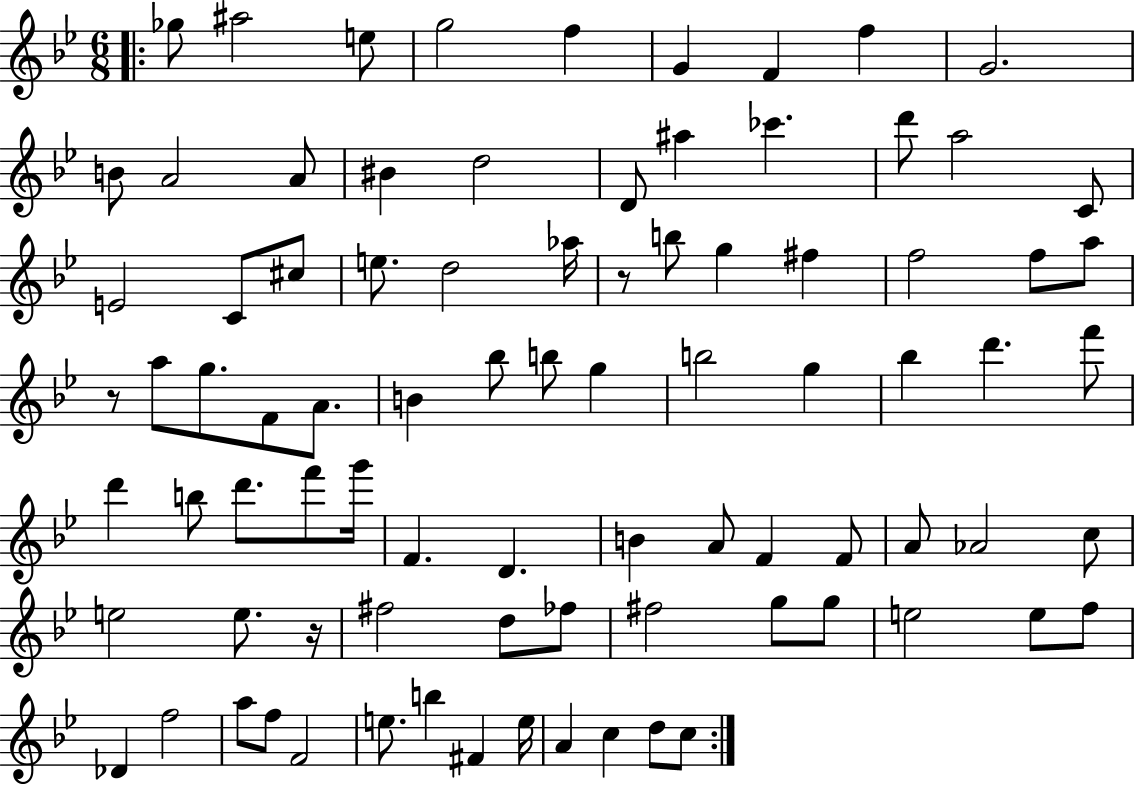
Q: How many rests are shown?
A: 3